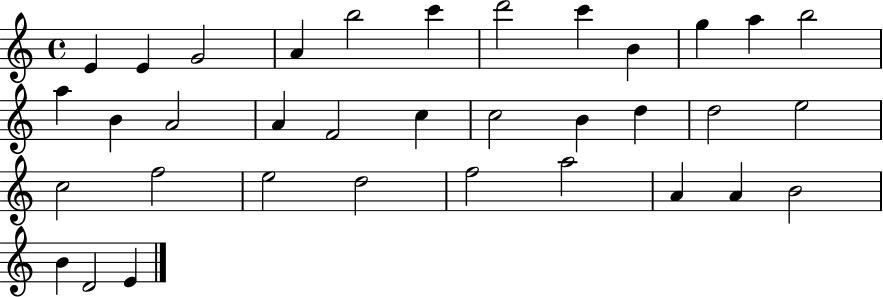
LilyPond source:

{
  \clef treble
  \time 4/4
  \defaultTimeSignature
  \key c \major
  e'4 e'4 g'2 | a'4 b''2 c'''4 | d'''2 c'''4 b'4 | g''4 a''4 b''2 | \break a''4 b'4 a'2 | a'4 f'2 c''4 | c''2 b'4 d''4 | d''2 e''2 | \break c''2 f''2 | e''2 d''2 | f''2 a''2 | a'4 a'4 b'2 | \break b'4 d'2 e'4 | \bar "|."
}